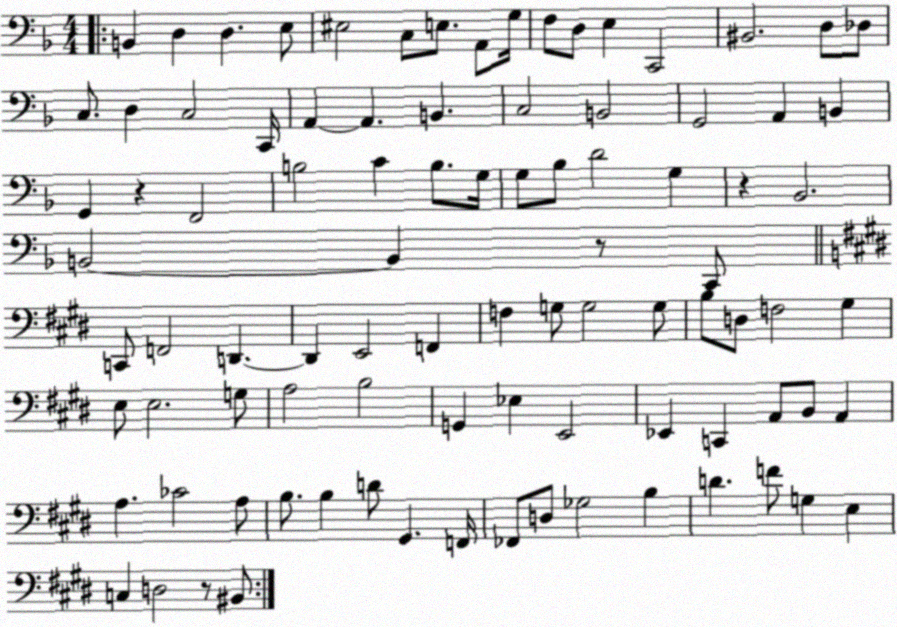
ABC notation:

X:1
T:
M:4/4
L:1/8
K:F clef=bass
|: =B,,2 D,2 D,3 E, | ^E,4 C, =E,3/2 A,, G,/2 | F, D, E,2 C,,4 | ^B,,6 D, _D, |
C,3/2 D,2 C,4 C,,/2 | A,,2- A,,3 =B,,3 | C,4 =B,,4 | G,,4 A,,2 =B,,2 |
G,,2 z2 F,,4 | =B,4 C2 =B,3/2 G,/2 | G, B, D4 G,2 | z2 B,,6 |
=B,,4- =B,,2 z C,, ||
K:E clef=bass
=C,, =F,,4 =D,,3- | =D,,2 E,,4 =F,,2 | =F,2 =G, =G,4 =G, | B, =D, =F,4 G,2 |
E, E,6 =G, | A,4 B,4 | =G,,2 _E,2 =E,,4 | _E,,2 =C,,2 A,, B,, A,,2 |
A,3 _C4 A, | B,3/2 B,2 =D G,,3 =F,,/2 | _F,, =D, _G,4 B,2 | =D3 =F =G,2 E,2 |
=C,2 =D,4 z ^B,, :|